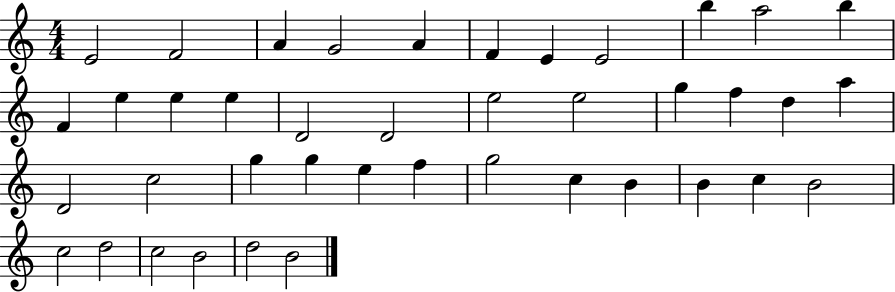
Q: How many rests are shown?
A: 0